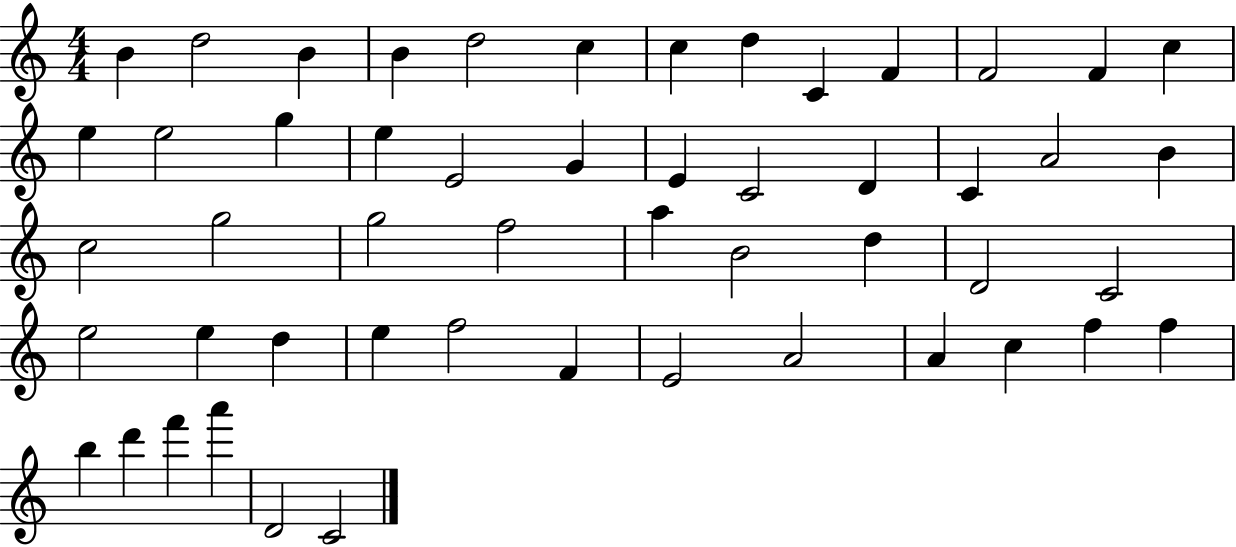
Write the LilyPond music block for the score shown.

{
  \clef treble
  \numericTimeSignature
  \time 4/4
  \key c \major
  b'4 d''2 b'4 | b'4 d''2 c''4 | c''4 d''4 c'4 f'4 | f'2 f'4 c''4 | \break e''4 e''2 g''4 | e''4 e'2 g'4 | e'4 c'2 d'4 | c'4 a'2 b'4 | \break c''2 g''2 | g''2 f''2 | a''4 b'2 d''4 | d'2 c'2 | \break e''2 e''4 d''4 | e''4 f''2 f'4 | e'2 a'2 | a'4 c''4 f''4 f''4 | \break b''4 d'''4 f'''4 a'''4 | d'2 c'2 | \bar "|."
}